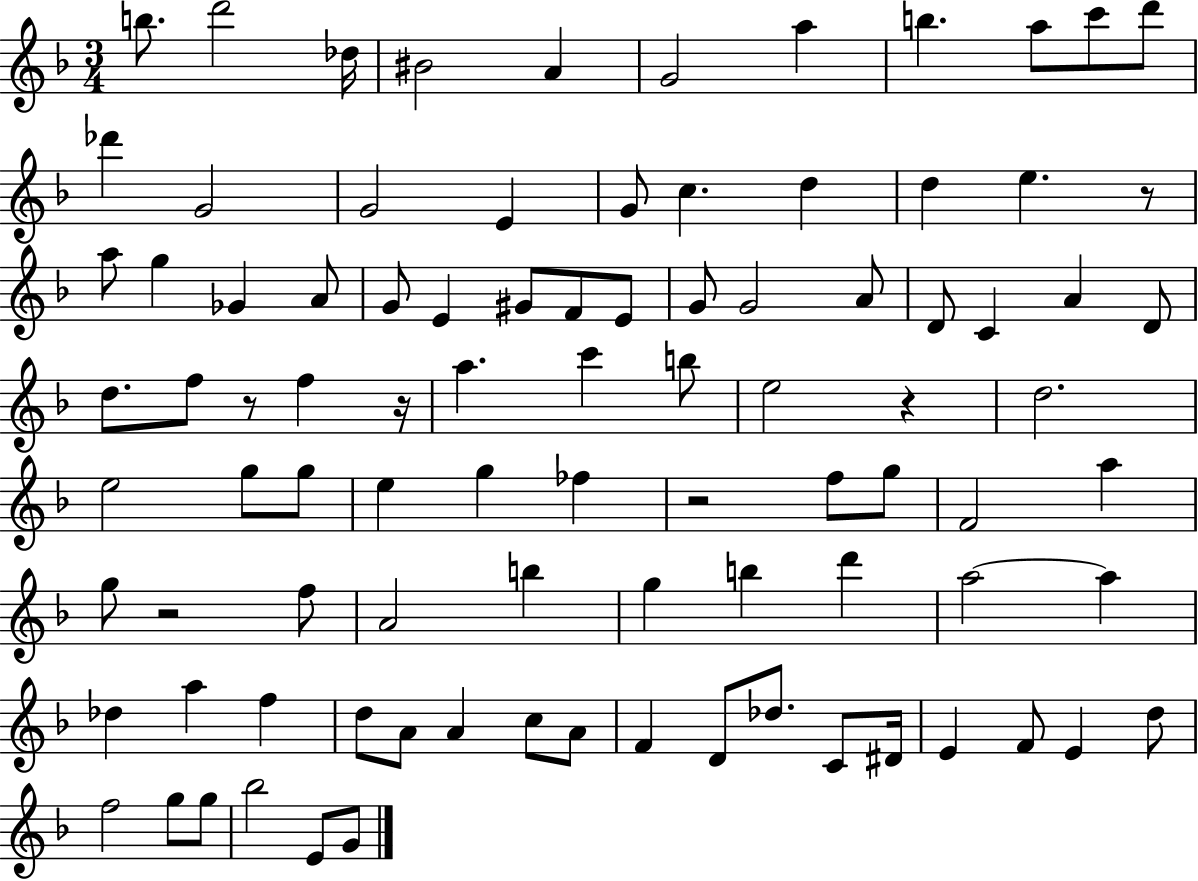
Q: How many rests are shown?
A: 6